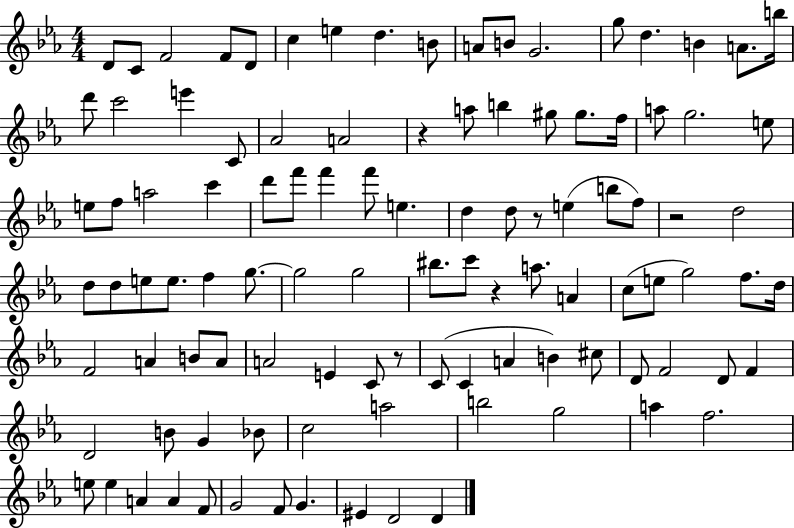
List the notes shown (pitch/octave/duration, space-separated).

D4/e C4/e F4/h F4/e D4/e C5/q E5/q D5/q. B4/e A4/e B4/e G4/h. G5/e D5/q. B4/q A4/e. B5/s D6/e C6/h E6/q C4/e Ab4/h A4/h R/q A5/e B5/q G#5/e G#5/e. F5/s A5/e G5/h. E5/e E5/e F5/e A5/h C6/q D6/e F6/e F6/q F6/e E5/q. D5/q D5/e R/e E5/q B5/e F5/e R/h D5/h D5/e D5/e E5/e E5/e. F5/q G5/e. G5/h G5/h B#5/e. C6/e R/q A5/e. A4/q C5/e E5/e G5/h F5/e. D5/s F4/h A4/q B4/e A4/e A4/h E4/q C4/e R/e C4/e C4/q A4/q B4/q C#5/e D4/e F4/h D4/e F4/q D4/h B4/e G4/q Bb4/e C5/h A5/h B5/h G5/h A5/q F5/h. E5/e E5/q A4/q A4/q F4/e G4/h F4/e G4/q. E#4/q D4/h D4/q